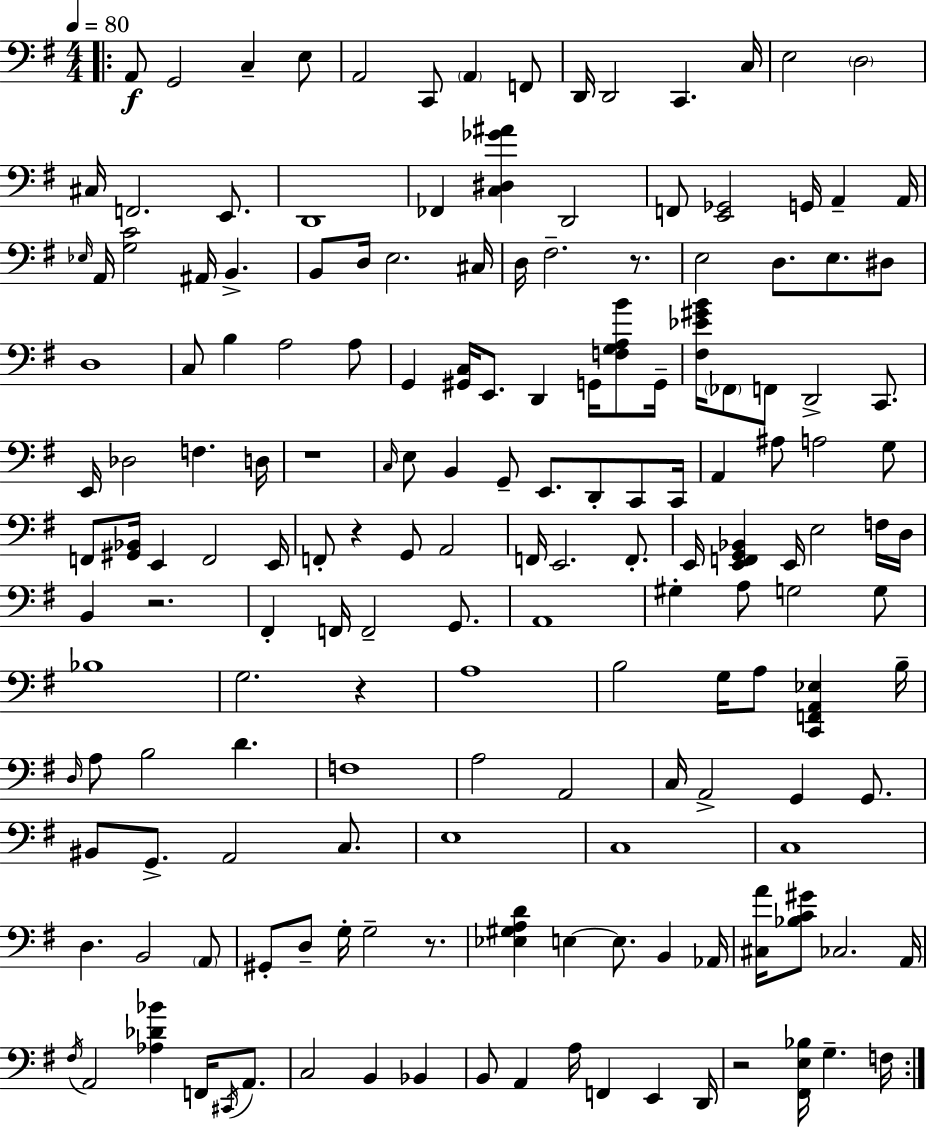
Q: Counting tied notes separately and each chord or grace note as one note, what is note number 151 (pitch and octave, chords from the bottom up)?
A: B2